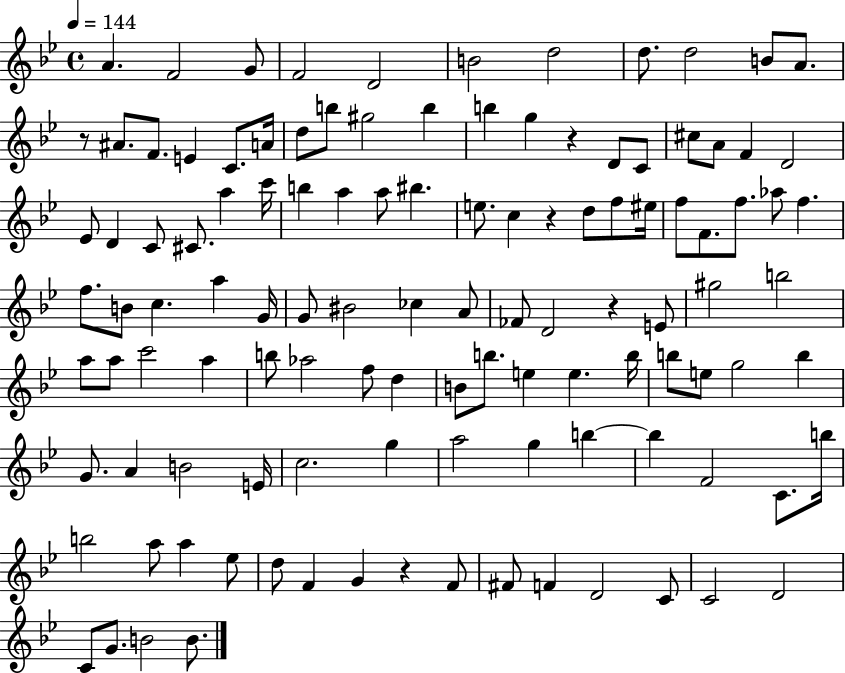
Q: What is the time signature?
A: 4/4